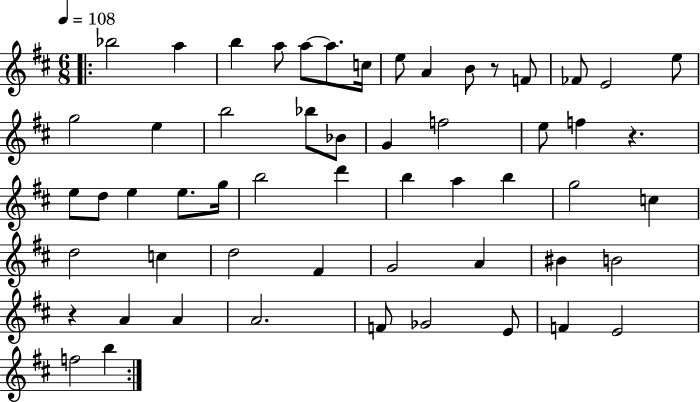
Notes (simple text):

Bb5/h A5/q B5/q A5/e A5/e A5/e. C5/s E5/e A4/q B4/e R/e F4/e Fb4/e E4/h E5/e G5/h E5/q B5/h Bb5/e Bb4/e G4/q F5/h E5/e F5/q R/q. E5/e D5/e E5/q E5/e. G5/s B5/h D6/q B5/q A5/q B5/q G5/h C5/q D5/h C5/q D5/h F#4/q G4/h A4/q B#4/q B4/h R/q A4/q A4/q A4/h. F4/e Gb4/h E4/e F4/q E4/h F5/h B5/q